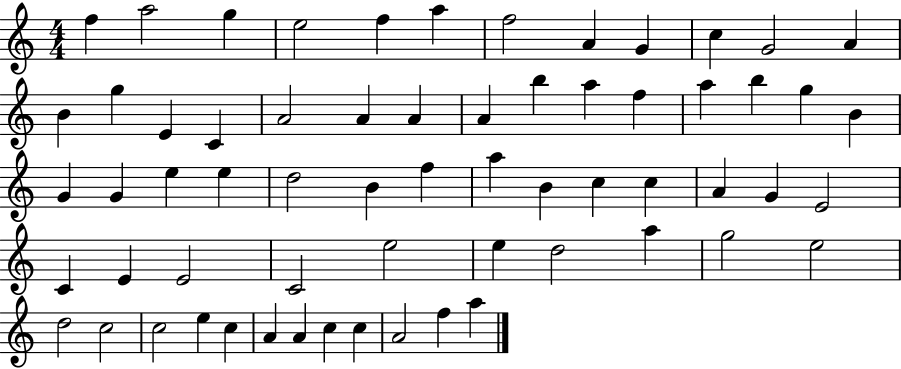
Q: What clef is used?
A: treble